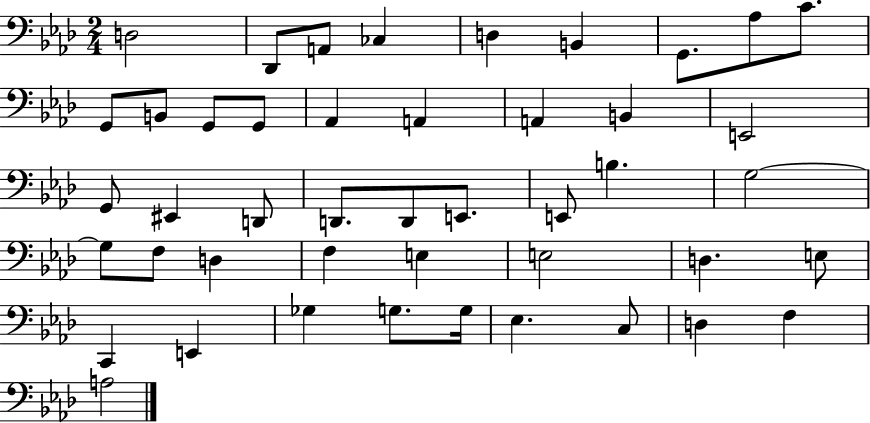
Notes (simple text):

D3/h Db2/e A2/e Cb3/q D3/q B2/q G2/e. Ab3/e C4/e. G2/e B2/e G2/e G2/e Ab2/q A2/q A2/q B2/q E2/h G2/e E#2/q D2/e D2/e. D2/e E2/e. E2/e B3/q. G3/h G3/e F3/e D3/q F3/q E3/q E3/h D3/q. E3/e C2/q E2/q Gb3/q G3/e. G3/s Eb3/q. C3/e D3/q F3/q A3/h